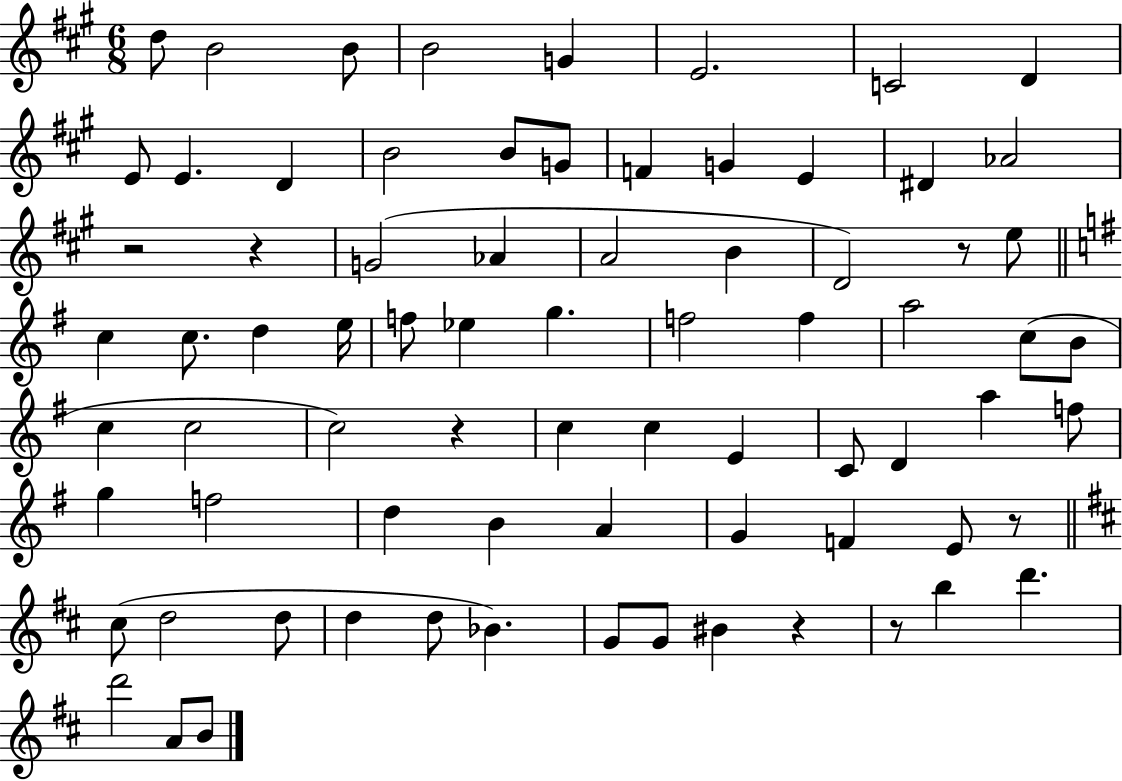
D5/e B4/h B4/e B4/h G4/q E4/h. C4/h D4/q E4/e E4/q. D4/q B4/h B4/e G4/e F4/q G4/q E4/q D#4/q Ab4/h R/h R/q G4/h Ab4/q A4/h B4/q D4/h R/e E5/e C5/q C5/e. D5/q E5/s F5/e Eb5/q G5/q. F5/h F5/q A5/h C5/e B4/e C5/q C5/h C5/h R/q C5/q C5/q E4/q C4/e D4/q A5/q F5/e G5/q F5/h D5/q B4/q A4/q G4/q F4/q E4/e R/e C#5/e D5/h D5/e D5/q D5/e Bb4/q. G4/e G4/e B#4/q R/q R/e B5/q D6/q. D6/h A4/e B4/e